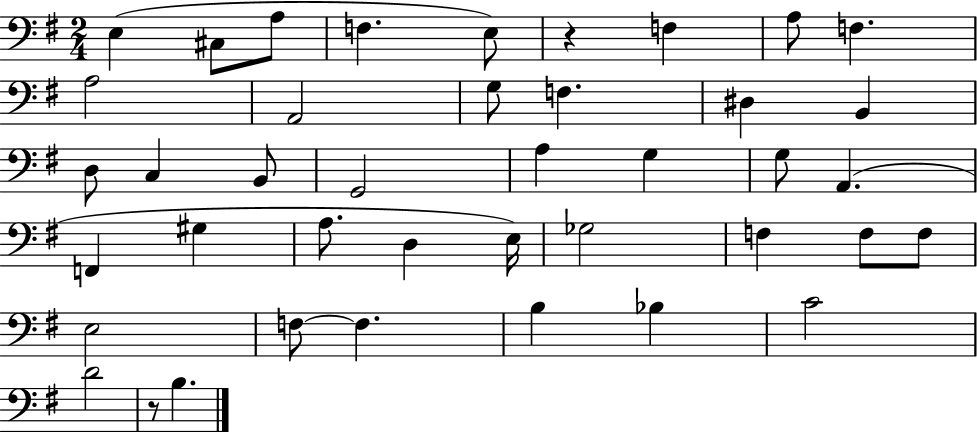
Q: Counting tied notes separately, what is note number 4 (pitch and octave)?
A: F3